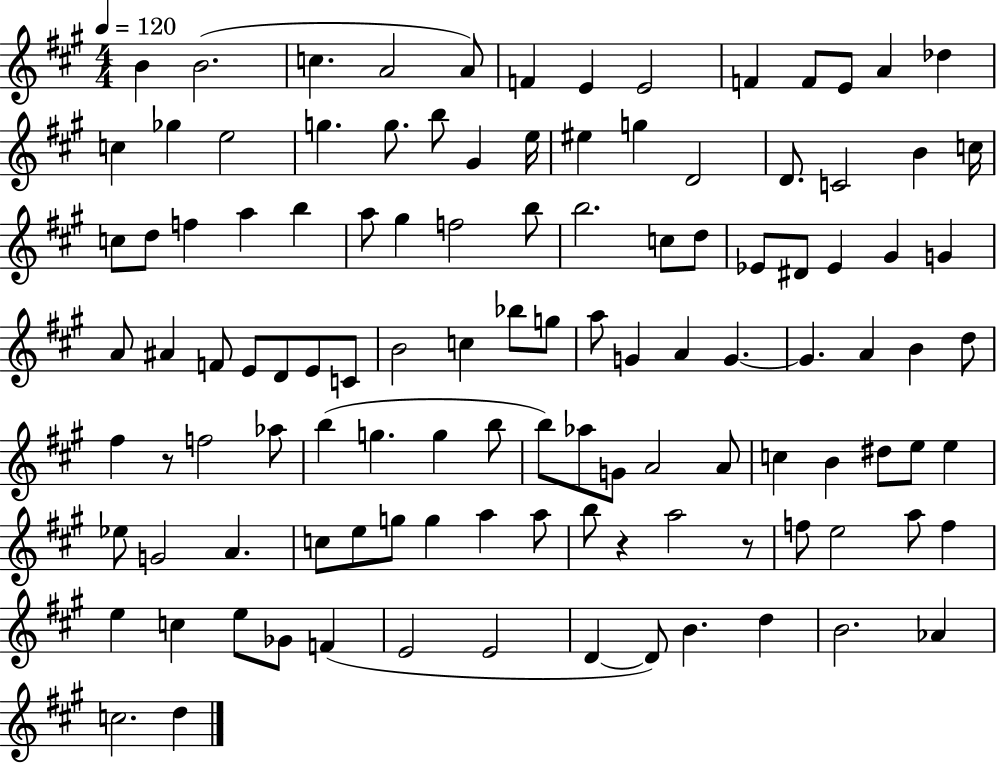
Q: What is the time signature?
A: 4/4